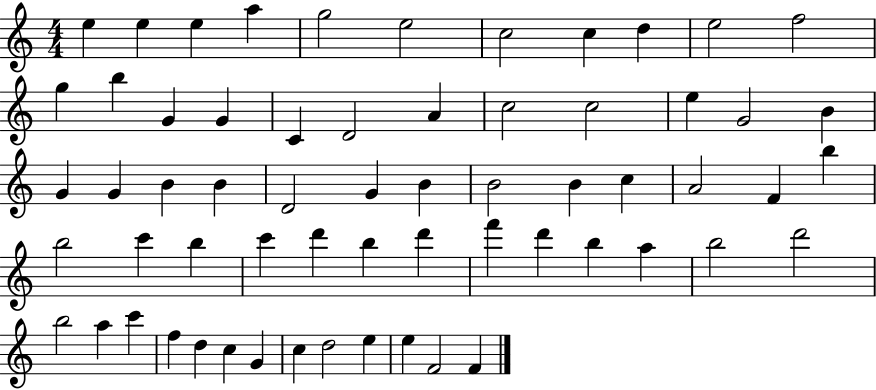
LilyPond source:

{
  \clef treble
  \numericTimeSignature
  \time 4/4
  \key c \major
  e''4 e''4 e''4 a''4 | g''2 e''2 | c''2 c''4 d''4 | e''2 f''2 | \break g''4 b''4 g'4 g'4 | c'4 d'2 a'4 | c''2 c''2 | e''4 g'2 b'4 | \break g'4 g'4 b'4 b'4 | d'2 g'4 b'4 | b'2 b'4 c''4 | a'2 f'4 b''4 | \break b''2 c'''4 b''4 | c'''4 d'''4 b''4 d'''4 | f'''4 d'''4 b''4 a''4 | b''2 d'''2 | \break b''2 a''4 c'''4 | f''4 d''4 c''4 g'4 | c''4 d''2 e''4 | e''4 f'2 f'4 | \break \bar "|."
}